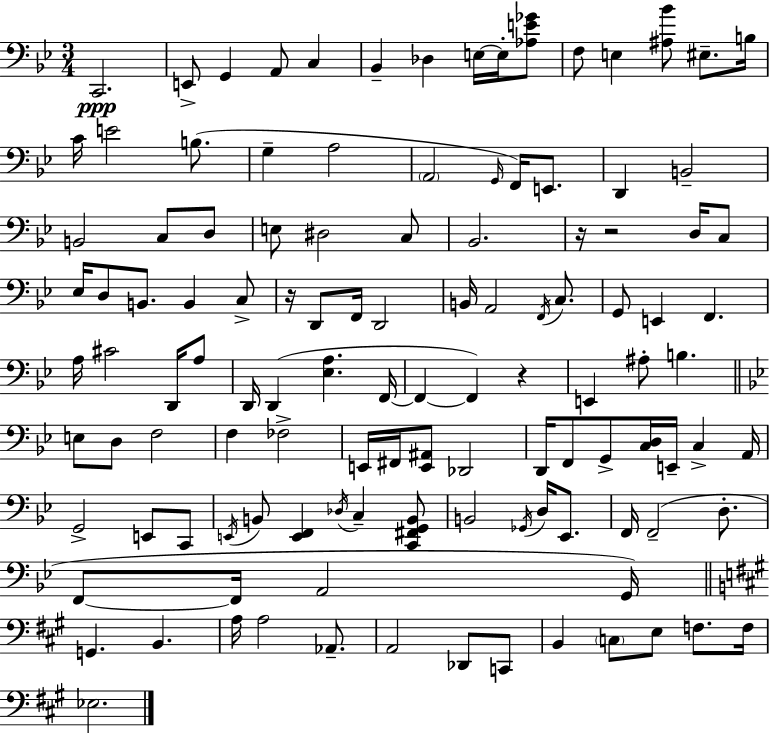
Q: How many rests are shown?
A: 4